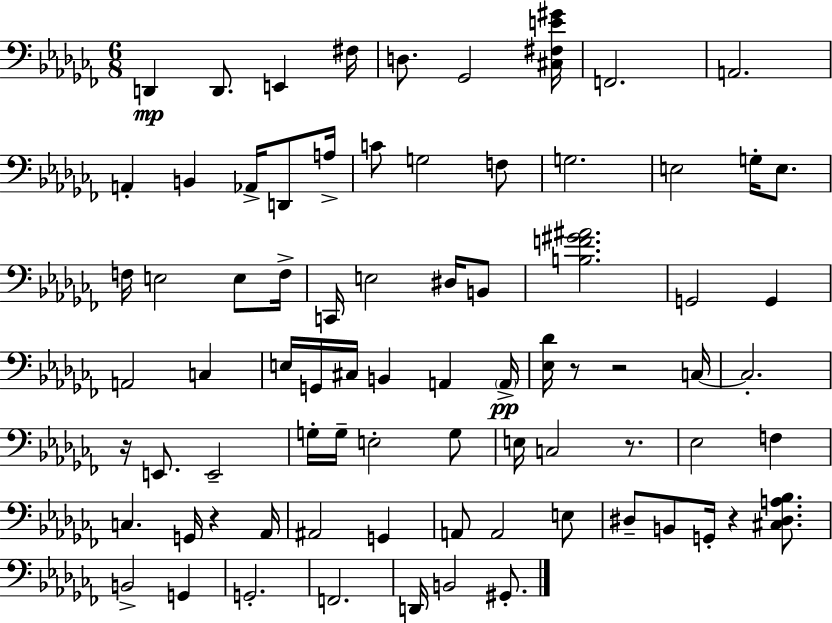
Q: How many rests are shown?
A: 6